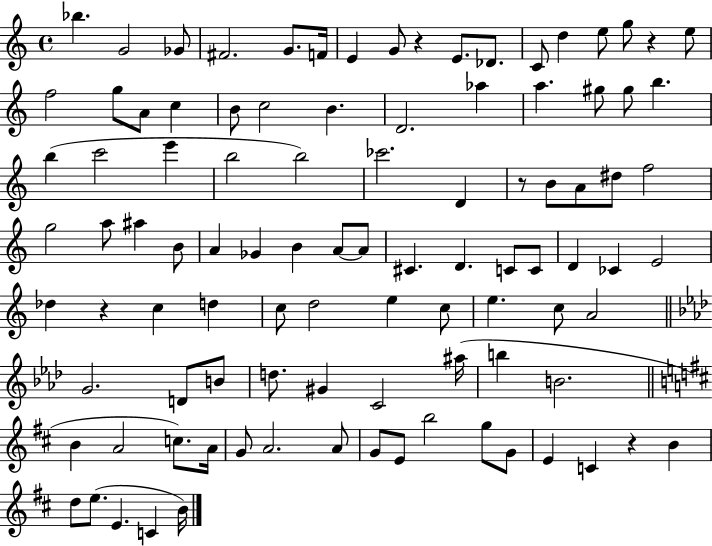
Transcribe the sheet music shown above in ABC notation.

X:1
T:
M:C
L:1/8
K:C
_b3 G4 _G | ^F6 G3/2 =F/2 | E2 G z2 E3/2 _D3/2 | C d2 e g z2 e |
f4 g A c2 | B c4 B3 | D6 _a2 | a3 ^g ^g b3 |
(b2 c'4 e'2 | b4 b4) | _c'6 D2 | z B A ^d f4 |
g4 a ^a2 B | A2 _G2 B2 A- A | ^C3 D3 =C =C | D2 _C2 E4 |
_d2 z2 c2 =d2 | c d4 e2 c | e3 c A4 ||
K:Ab
G6 =D =B | =d3/2 ^G2 C4 (^a/2 | =b2 =B6 ||
K:Bm
B2 A4 =c3/2) A/2 | G A6 A | G E b4 g G | E2 =C2 z2 B2 |
d (e3/2 E3 =C2 B/2) |]